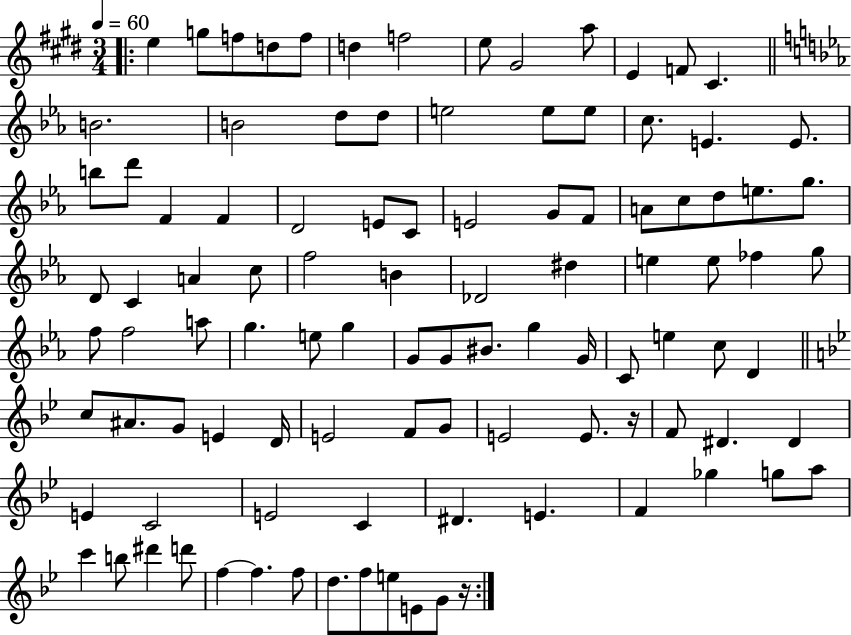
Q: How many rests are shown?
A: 2